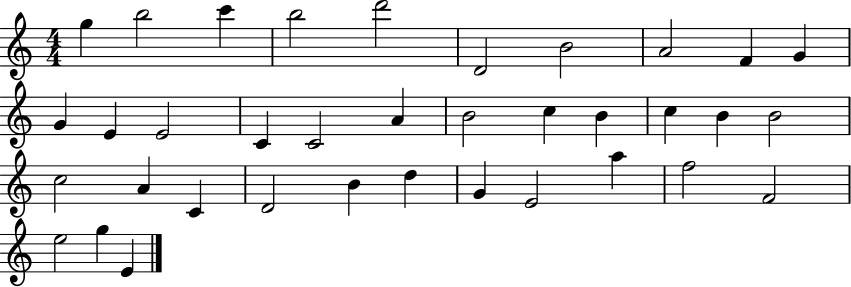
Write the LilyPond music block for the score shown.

{
  \clef treble
  \numericTimeSignature
  \time 4/4
  \key c \major
  g''4 b''2 c'''4 | b''2 d'''2 | d'2 b'2 | a'2 f'4 g'4 | \break g'4 e'4 e'2 | c'4 c'2 a'4 | b'2 c''4 b'4 | c''4 b'4 b'2 | \break c''2 a'4 c'4 | d'2 b'4 d''4 | g'4 e'2 a''4 | f''2 f'2 | \break e''2 g''4 e'4 | \bar "|."
}